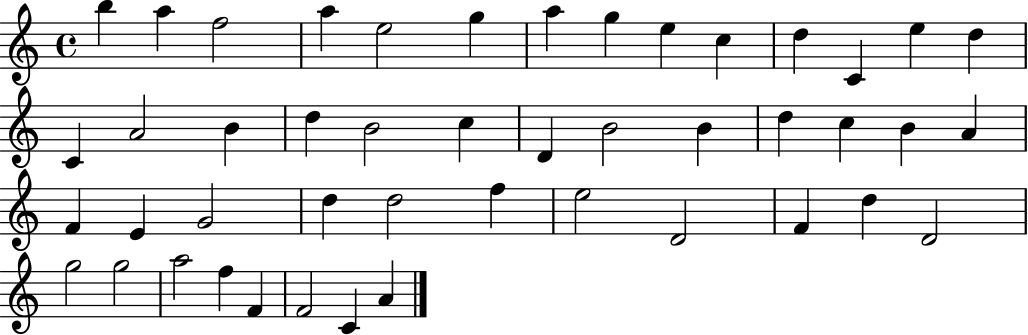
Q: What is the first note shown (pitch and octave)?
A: B5